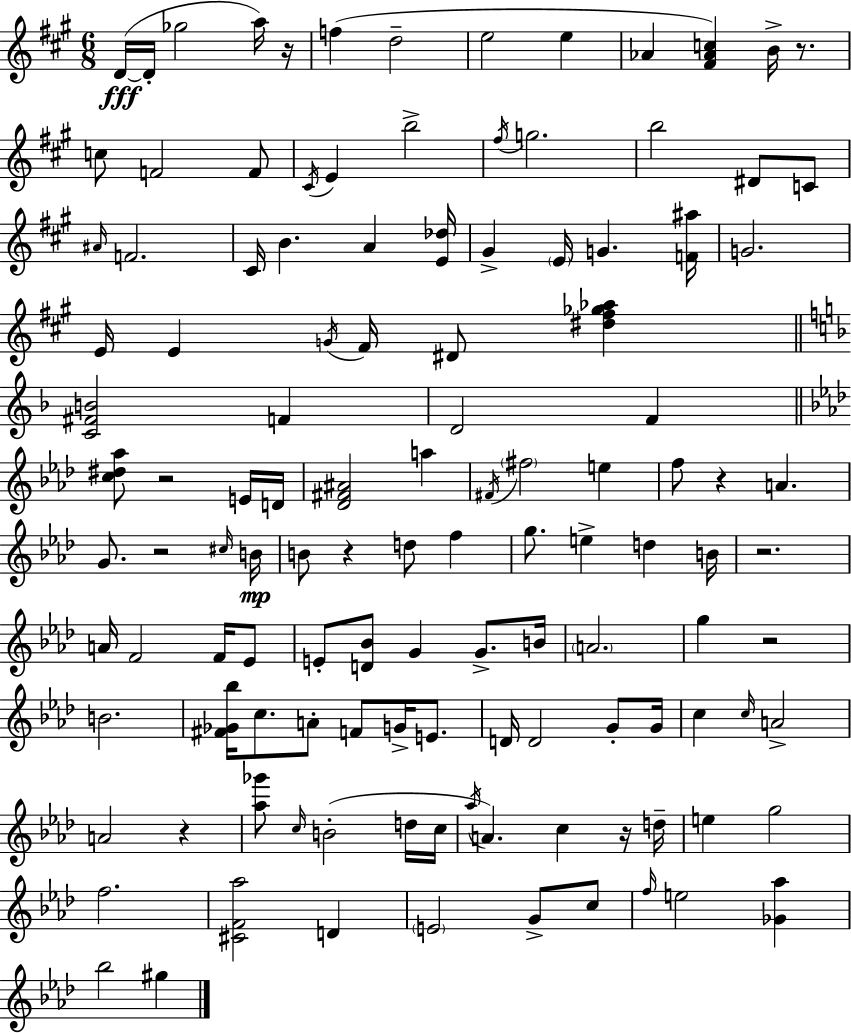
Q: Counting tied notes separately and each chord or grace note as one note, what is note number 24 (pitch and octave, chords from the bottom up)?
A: F4